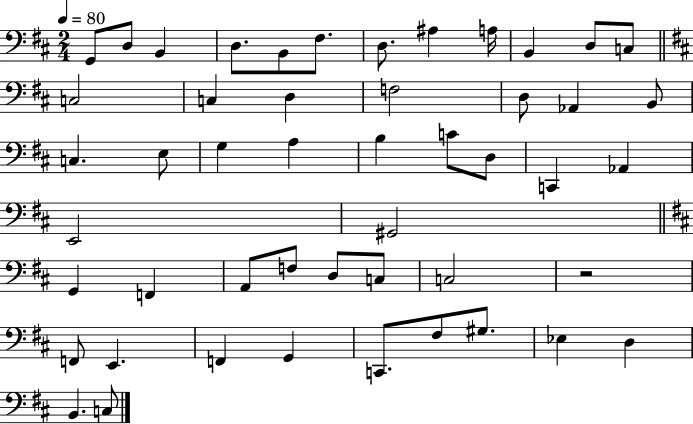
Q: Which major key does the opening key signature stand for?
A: D major